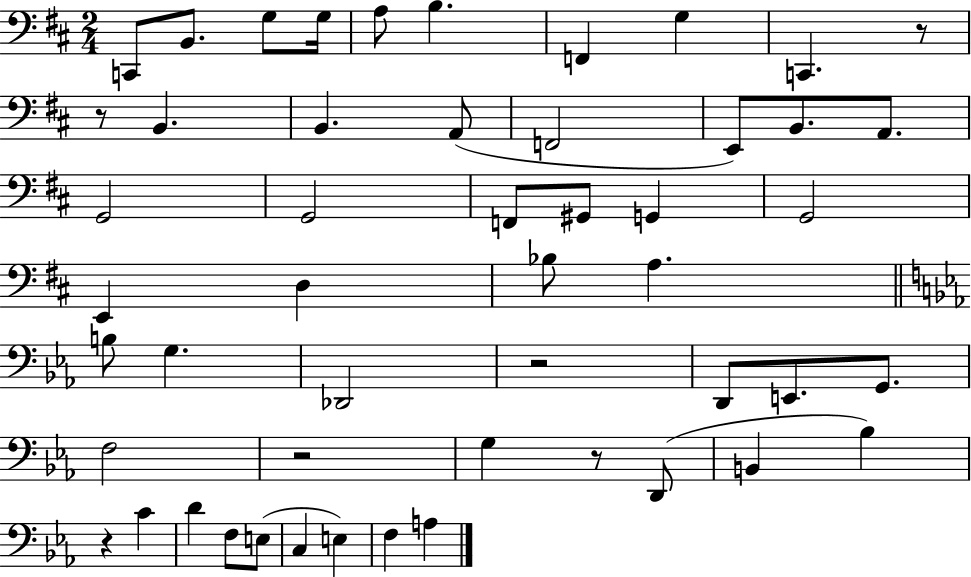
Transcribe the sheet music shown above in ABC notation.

X:1
T:
M:2/4
L:1/8
K:D clef=bass
=C,, B,,3/2 G, G,/2 | A, B,3 | =F,,2 G,2 | =C,,3 z |
z B,,3 | B,,3 (A,, | =F,,4 | E,,) B,,3/2 A,,3/2 |
G,,4 | G,,4 | =F,, ^G,, =G,,2 | G,,4 |
E,,2 D,2 | _B, A,3 ||
K:Eb clef=bass
=B, G,3 | _D,,4 | z4 | D,, =E,,3/2 G,,3/2 |
F,4 | z4 | G,2 z (D,, | =B,,2 _B,2) |
z2 C2 | D2 F, (=E, | C,2 =E,2) | F,2 =A,2 |]